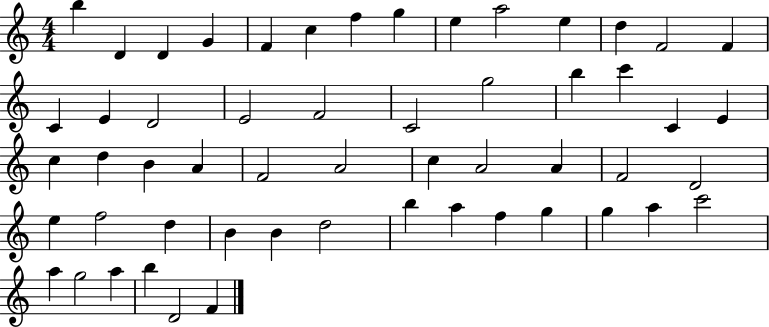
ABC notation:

X:1
T:
M:4/4
L:1/8
K:C
b2 D2 D2 G2 | F2 c2 f2 g2 | e2 a4 e2 | d2 F4 F2 |
C2 E2 D4 | E4 F4 | C4 g4 | b2 c'2 C2 E2 |
c2 d2 B2 A2 | F4 A4 | c2 A4 A2 | F4 D4 |
e2 f4 d2 | B2 B2 d4 | b2 a2 f2 g2 | g2 a2 c'4 |
a2 g4 a2 | b2 D4 F2 |]